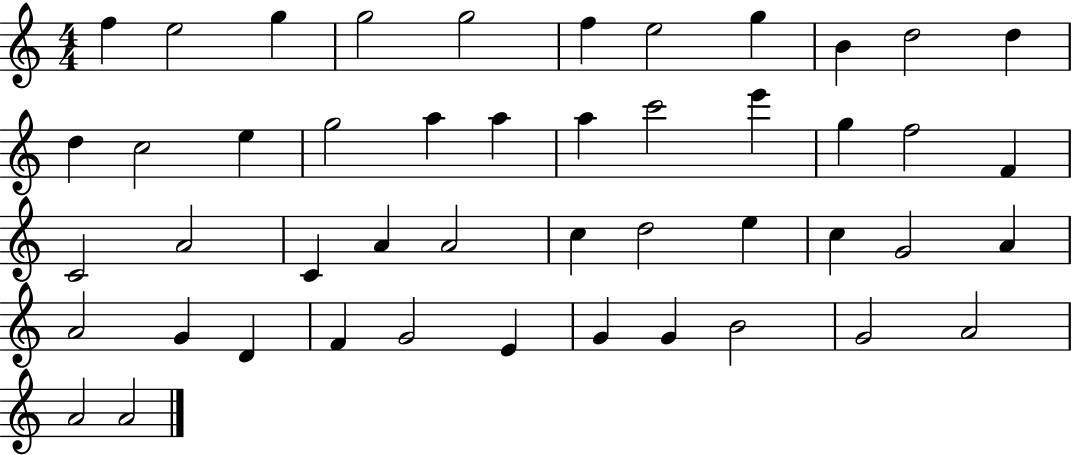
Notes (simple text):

F5/q E5/h G5/q G5/h G5/h F5/q E5/h G5/q B4/q D5/h D5/q D5/q C5/h E5/q G5/h A5/q A5/q A5/q C6/h E6/q G5/q F5/h F4/q C4/h A4/h C4/q A4/q A4/h C5/q D5/h E5/q C5/q G4/h A4/q A4/h G4/q D4/q F4/q G4/h E4/q G4/q G4/q B4/h G4/h A4/h A4/h A4/h